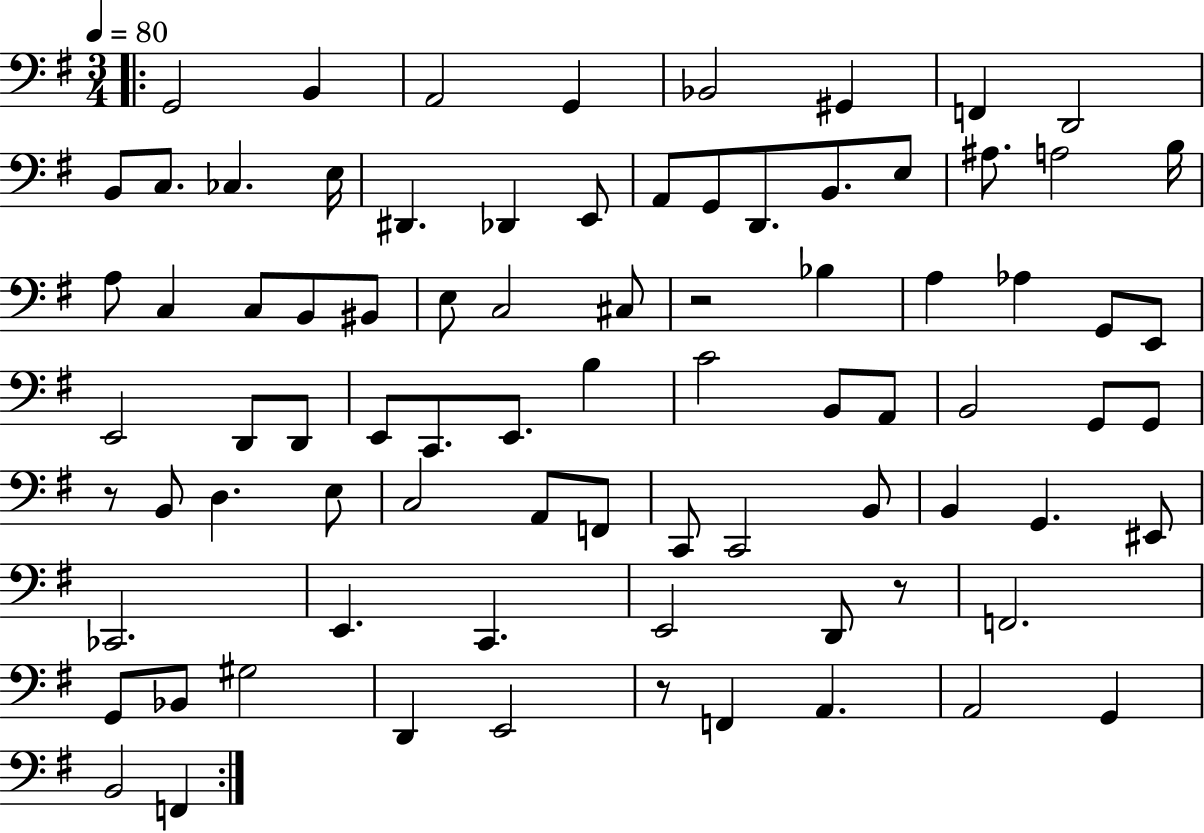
X:1
T:
M:3/4
L:1/8
Q:1/4=80
K:G clef=bass
|: G,,4 B,,2 | A,,4 G,,2 | _B,,4 ^G,,2 | =F,,2 D,,4 |
B,, C,3/2 _C,3 E,/2 | ^D,,3 _D,,2 E,, | A,, G,, D,,3/2 B,,3/2 E, | ^A,3/2 =A,4 B,/2 |
A, C,2 C, B,, ^B,, | E, C,4 ^C, | z4 _B,2 | A,2 _A,2 G,, E,, |
E,,4 D,, D,, | E,, C,,3/2 E,,3/2 B,2 | C4 B,, A,, | B,,4 G,, G,, |
z B,, D,3 E, | C,4 A,, =F,, | C,, C,,4 B,, | B,,2 G,,3 ^E,, |
_C,,6 | E,,3 C,,3 | E,,4 D,, z | =F,,6 |
G,, _B,, ^G,4 | D,,2 E,,4 | z =F,,2 A,,3 | A,,4 G,,2 |
B,,4 =F,,2 :|